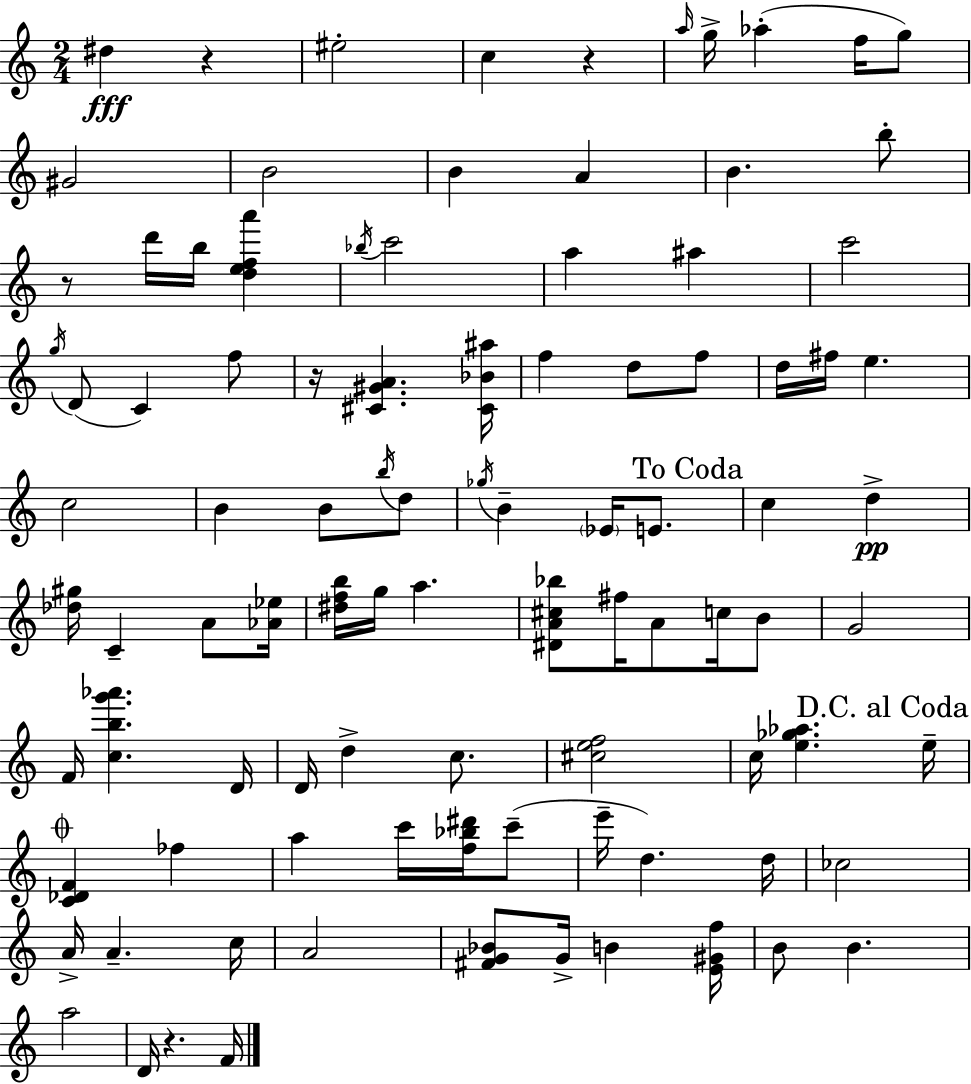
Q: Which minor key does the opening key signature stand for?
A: A minor